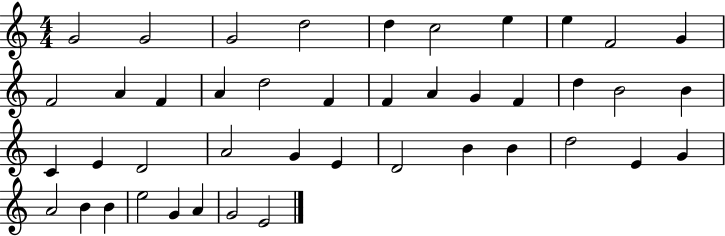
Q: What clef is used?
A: treble